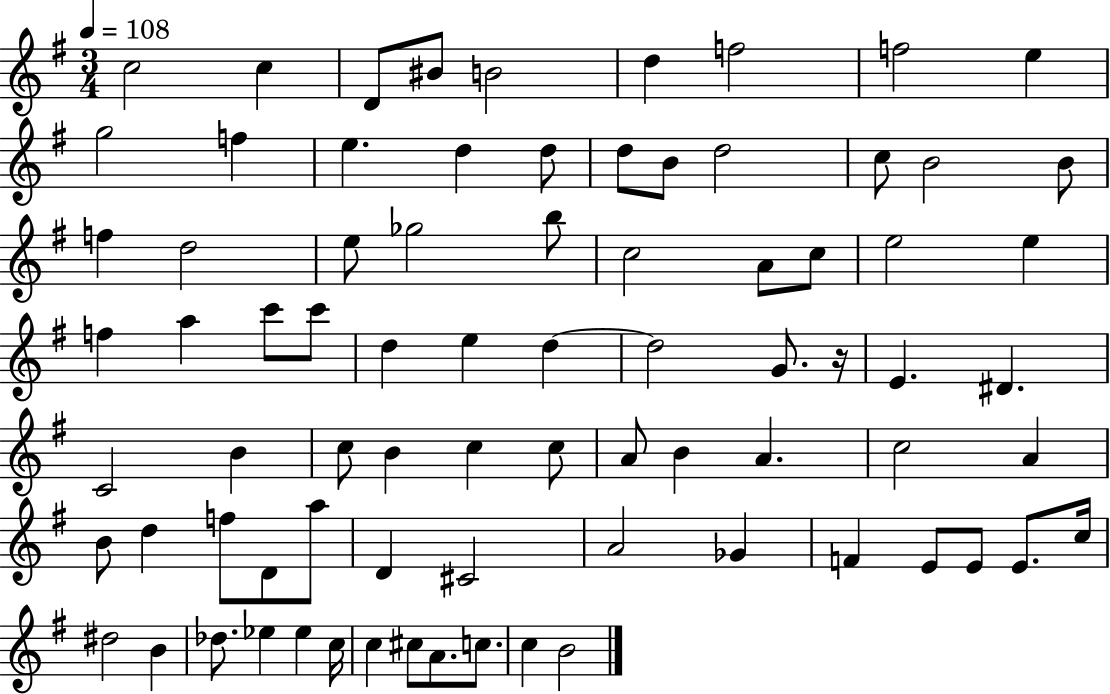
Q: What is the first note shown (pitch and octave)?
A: C5